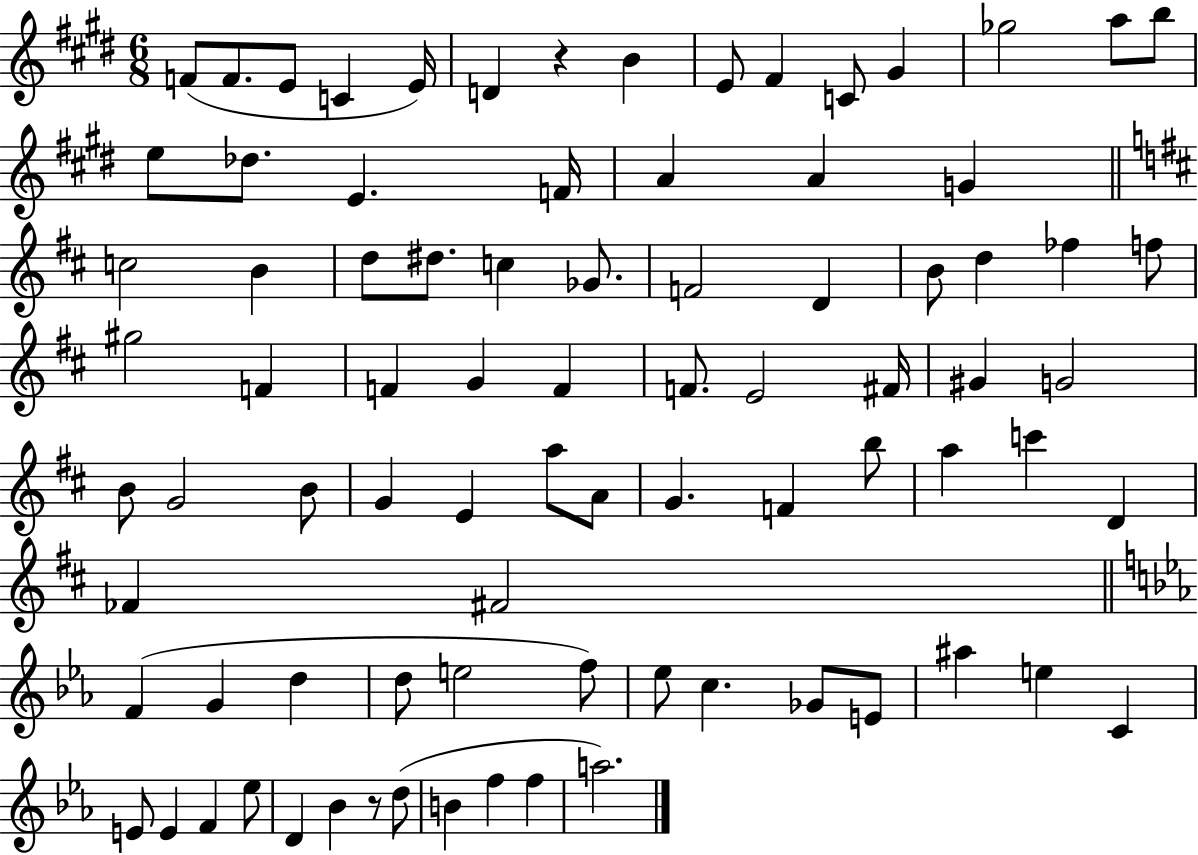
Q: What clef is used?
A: treble